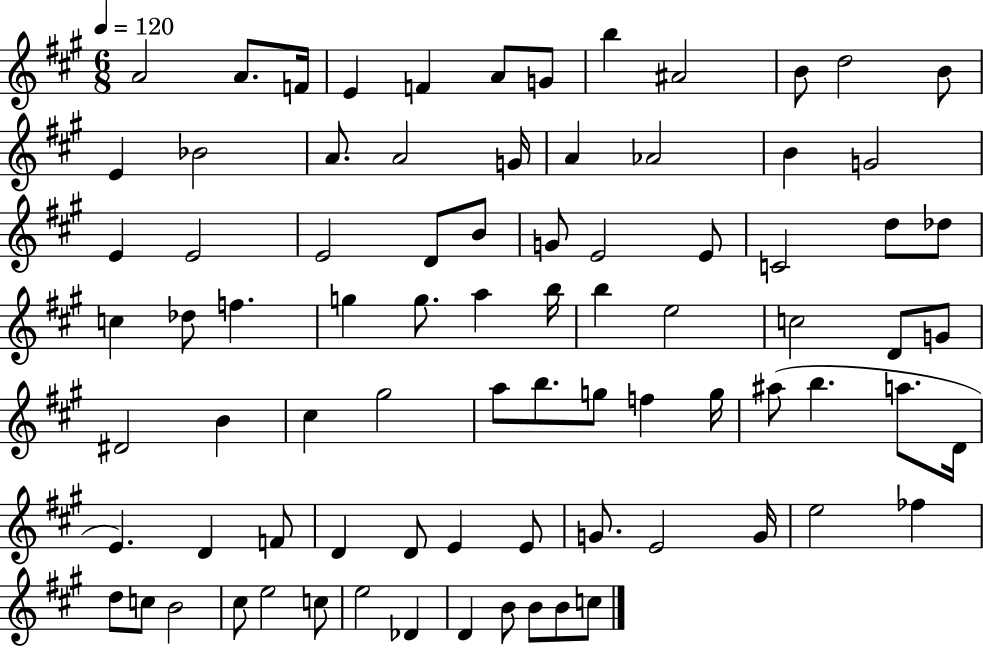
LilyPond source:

{
  \clef treble
  \numericTimeSignature
  \time 6/8
  \key a \major
  \tempo 4 = 120
  a'2 a'8. f'16 | e'4 f'4 a'8 g'8 | b''4 ais'2 | b'8 d''2 b'8 | \break e'4 bes'2 | a'8. a'2 g'16 | a'4 aes'2 | b'4 g'2 | \break e'4 e'2 | e'2 d'8 b'8 | g'8 e'2 e'8 | c'2 d''8 des''8 | \break c''4 des''8 f''4. | g''4 g''8. a''4 b''16 | b''4 e''2 | c''2 d'8 g'8 | \break dis'2 b'4 | cis''4 gis''2 | a''8 b''8. g''8 f''4 g''16 | ais''8( b''4. a''8. d'16 | \break e'4.) d'4 f'8 | d'4 d'8 e'4 e'8 | g'8. e'2 g'16 | e''2 fes''4 | \break d''8 c''8 b'2 | cis''8 e''2 c''8 | e''2 des'4 | d'4 b'8 b'8 b'8 c''8 | \break \bar "|."
}